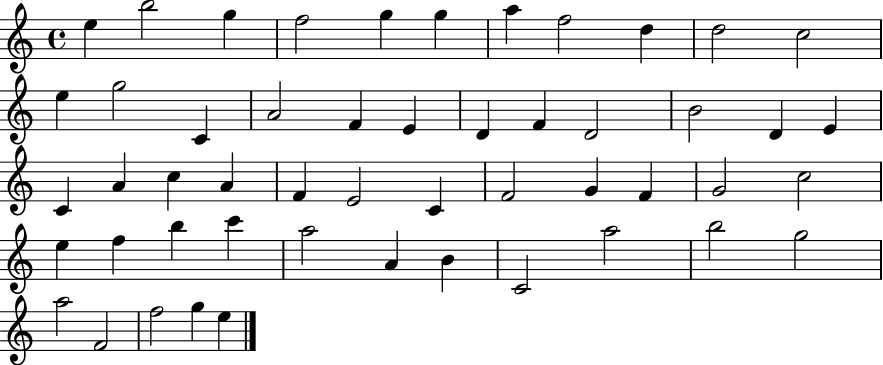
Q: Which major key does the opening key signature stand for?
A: C major